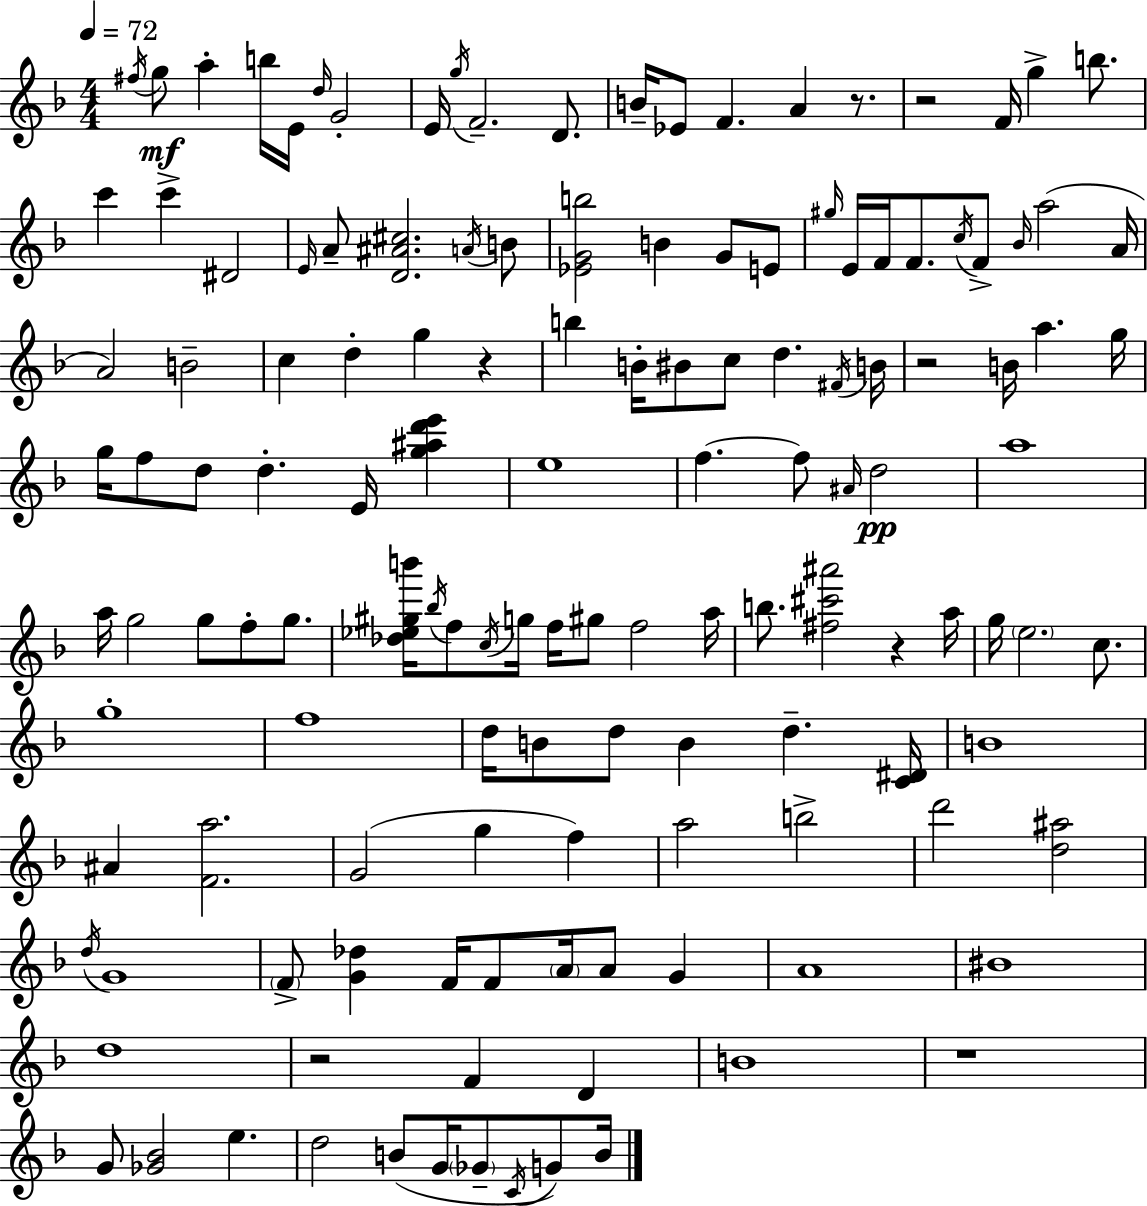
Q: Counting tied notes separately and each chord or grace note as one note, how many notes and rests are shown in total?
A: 136